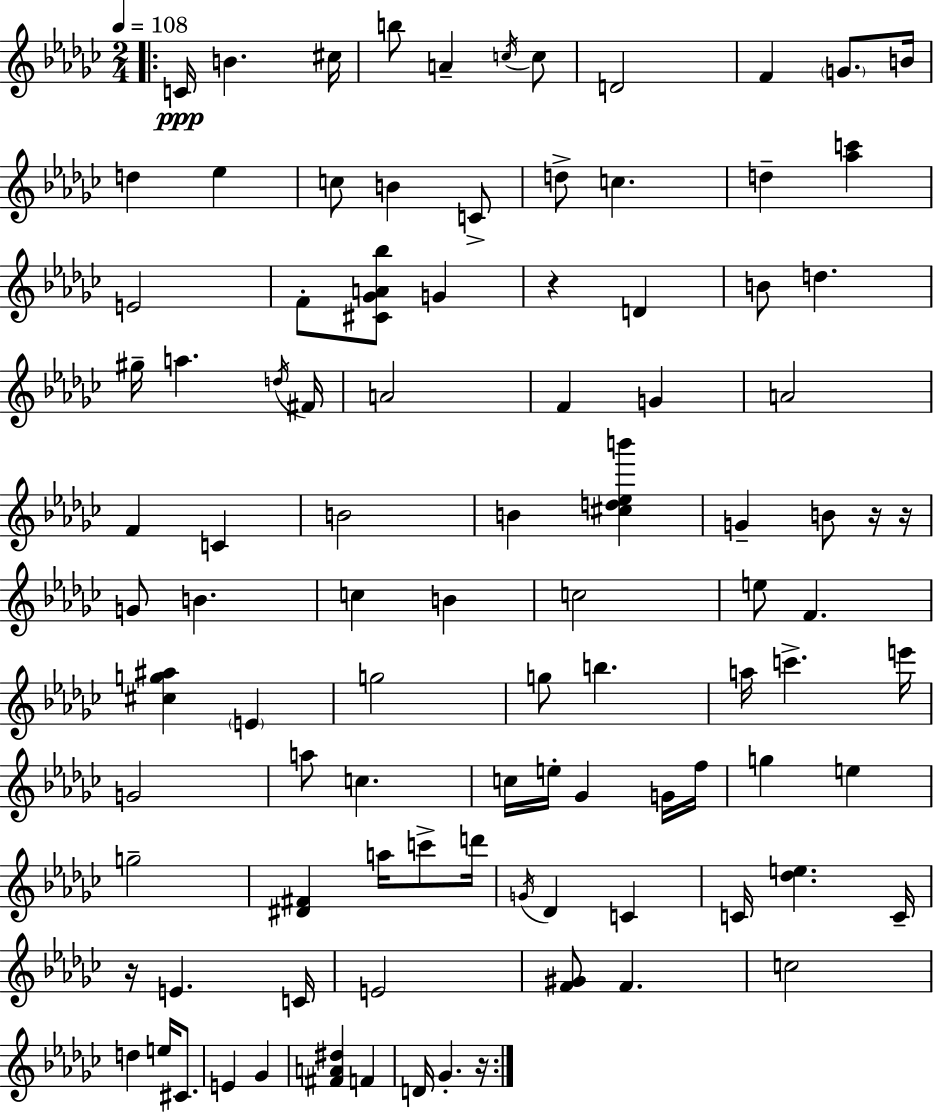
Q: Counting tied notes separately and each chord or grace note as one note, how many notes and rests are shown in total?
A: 98